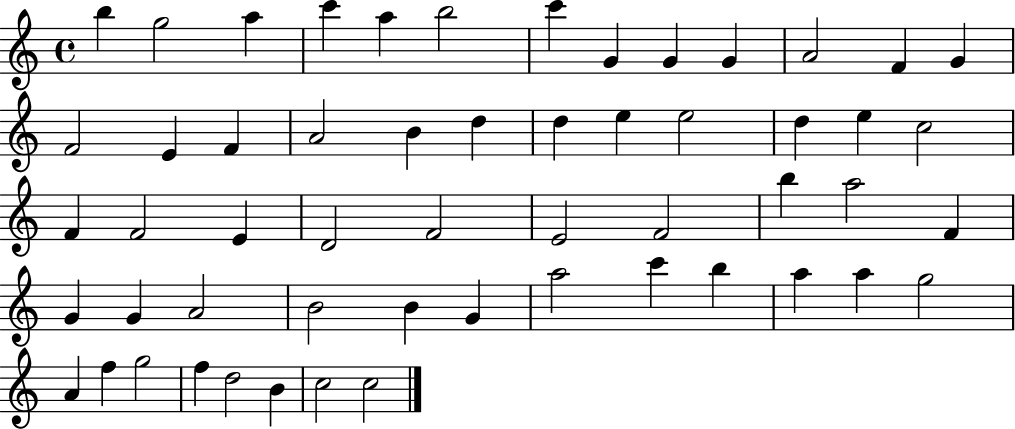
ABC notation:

X:1
T:
M:C
L:1/8
K:C
b2 g4 a2 | c'2 a2 b4 | c'2 G2 G2 G2 | A4 F2 G2 |
F4 E2 F2 | A4 B2 d2 | d2 e2 e4 | d2 e2 c4 |
F2 F4 E2 | D4 F4 | E4 F4 | b2 a4 F2 |
G2 G2 A4 | B4 B2 G2 | a4 c'2 b2 | a2 a2 g4 |
A2 f2 g4 | f2 d4 B2 | c4 c4 |]